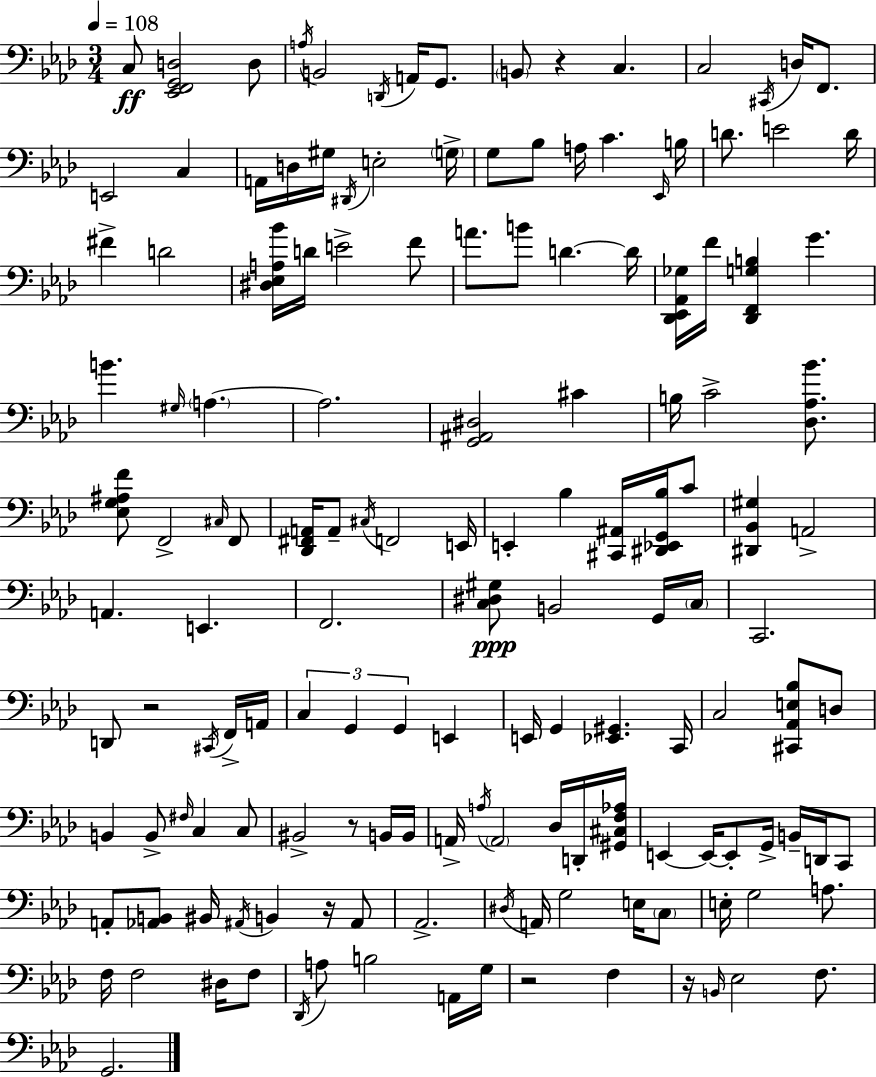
{
  \clef bass
  \numericTimeSignature
  \time 3/4
  \key aes \major
  \tempo 4 = 108
  c8\ff <ees, f, g, d>2 d8 | \acciaccatura { a16 } b,2 \acciaccatura { d,16 } a,16 g,8. | \parenthesize b,8 r4 c4. | c2 \acciaccatura { cis,16 } d16 f,8. | \break e,2 c4 | a,16 d16 gis16 \acciaccatura { dis,16 } e2-. \parenthesize g16-> | g8 bes8 a16 c'4. \grace { ees,16 } b16 | d'8. e'2 d'16 | \break fis'4-> d'2 | <dis ees a bes'>16 d'16 e'2-> f'8 | a'8. b'8 d'4.~ d'16 | <des, ees, aes, ges>16 f'16 <des, f, g b>4 g'4. | \break b'4. \grace { gis16 } \parenthesize a4.~ | a2. | <g, ais, dis>2 cis'4 | b16 c'2-> <des aes bes'>8. | \break <ees g ais f'>8 f,2-> \grace { cis16 } f,8 | <des, fis, a,>16 a,8-- \acciaccatura { cis16 } f,2 e,16 | e,4-. bes4 <cis, ais,>16 <dis, ees, g, bes>16 c'8 | <dis, bes, gis>4 a,2-> | \break a,4. e,4. | f,2. | <c dis gis>8\ppp b,2 g,16 \parenthesize c16 | c,2. | \break d,8 r2 \acciaccatura { cis,16 } f,16-> a,16 | \tuplet 3/2 { c4 g,4 g,4 } e,4 | e,16 g,4 <ees, gis,>4. c,16 | c2 <cis, aes, e bes>8 d8 | \break b,4 b,8-> \grace { fis16 } c4 c8 | bis,2-> r8 b,16 b,16 | a,16-> \acciaccatura { a16 } \parenthesize a,2 des16 d,16-. <gis, cis f aes>16 | e,4~ e,16~ e,8-. g,16-> b,16-- d,16 c,8 | \break a,8-. <aes, b,>8 bis,16 \acciaccatura { ais,16 } b,4 r16 ais,8 | aes,2.-> | \acciaccatura { dis16 } a,16 g2 e16 \parenthesize c8 | e16-. g2 a8. | \break f16 f2 dis16 f8 | \acciaccatura { des,16 } a8 b2 a,16 g16 | r2 f4 | r16 \grace { b,16 } ees2 f8. | \break g,2. | \bar "|."
}